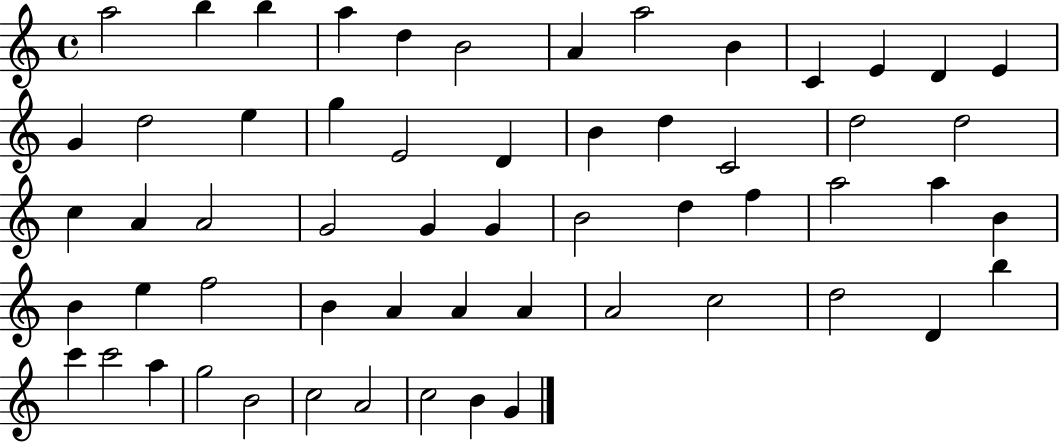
{
  \clef treble
  \time 4/4
  \defaultTimeSignature
  \key c \major
  a''2 b''4 b''4 | a''4 d''4 b'2 | a'4 a''2 b'4 | c'4 e'4 d'4 e'4 | \break g'4 d''2 e''4 | g''4 e'2 d'4 | b'4 d''4 c'2 | d''2 d''2 | \break c''4 a'4 a'2 | g'2 g'4 g'4 | b'2 d''4 f''4 | a''2 a''4 b'4 | \break b'4 e''4 f''2 | b'4 a'4 a'4 a'4 | a'2 c''2 | d''2 d'4 b''4 | \break c'''4 c'''2 a''4 | g''2 b'2 | c''2 a'2 | c''2 b'4 g'4 | \break \bar "|."
}